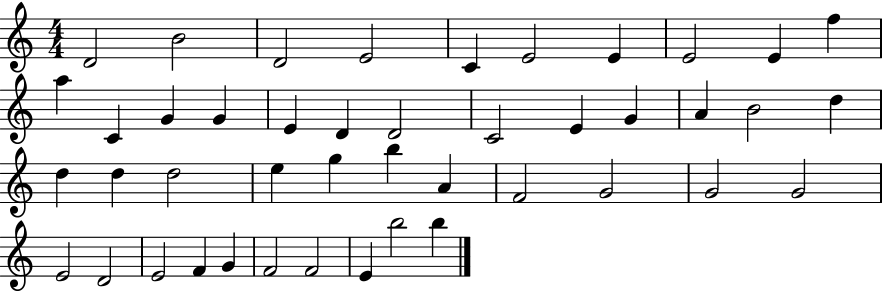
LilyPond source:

{
  \clef treble
  \numericTimeSignature
  \time 4/4
  \key c \major
  d'2 b'2 | d'2 e'2 | c'4 e'2 e'4 | e'2 e'4 f''4 | \break a''4 c'4 g'4 g'4 | e'4 d'4 d'2 | c'2 e'4 g'4 | a'4 b'2 d''4 | \break d''4 d''4 d''2 | e''4 g''4 b''4 a'4 | f'2 g'2 | g'2 g'2 | \break e'2 d'2 | e'2 f'4 g'4 | f'2 f'2 | e'4 b''2 b''4 | \break \bar "|."
}